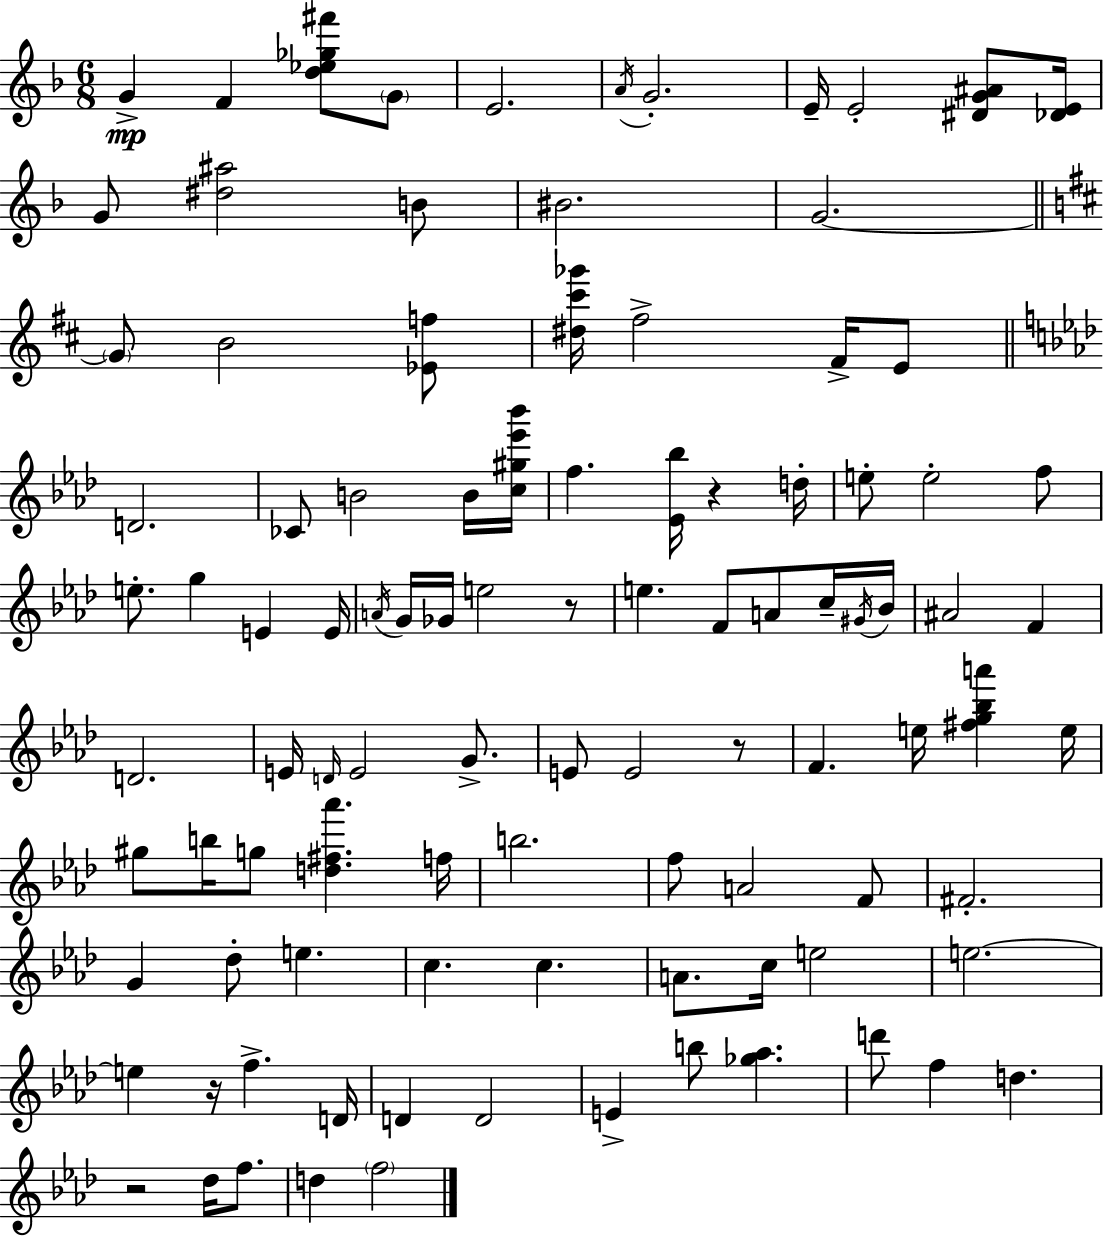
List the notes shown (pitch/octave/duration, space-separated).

G4/q F4/q [D5,Eb5,Gb5,F#6]/e G4/e E4/h. {A4/s} G4/h. E4/s E4/h [D#4,G4,A#4]/e [Db4,E4]/s G4/e [D#5,A#5]/h B4/e B#4/h. G4/h. G4/e B4/h [Eb4,F5]/e [D#5,C#6,Gb6]/s F#5/h F#4/s E4/e D4/h. Cb4/e B4/h B4/s [C5,G#5,Eb6,Bb6]/s F5/q. [Eb4,Bb5]/s R/q D5/s E5/e E5/h F5/e E5/e. G5/q E4/q E4/s {A4/s} G4/s Gb4/s E5/h R/e E5/q. F4/e A4/e C5/s {G#4/s} Bb4/s A#4/h F4/q D4/h. E4/s {D4/s} E4/h G4/e. E4/e E4/h R/e F4/q. E5/s [F#5,G5,Bb5,A6]/q E5/s G#5/e B5/s G5/e [D5,F#5,Ab6]/q. F5/s B5/h. F5/e A4/h F4/e F#4/h. G4/q Db5/e E5/q. C5/q. C5/q. A4/e. C5/s E5/h E5/h. E5/q R/s F5/q. D4/s D4/q D4/h E4/q B5/e [Gb5,Ab5]/q. D6/e F5/q D5/q. R/h Db5/s F5/e. D5/q F5/h